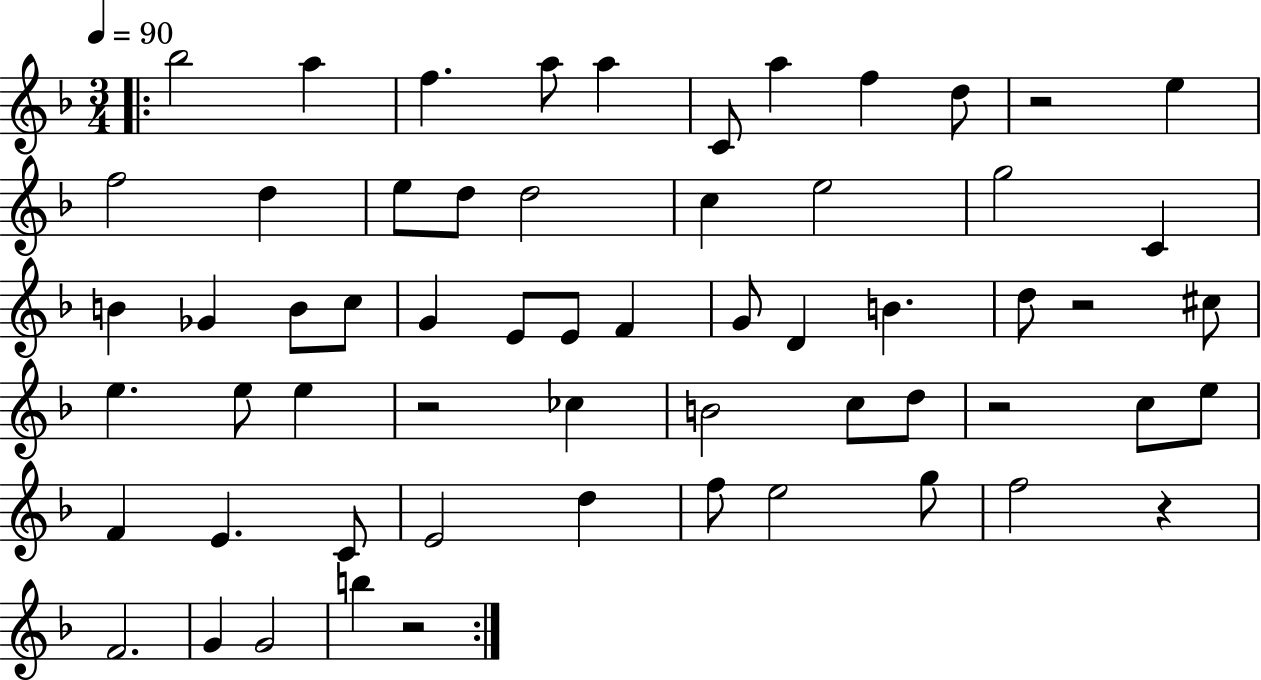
{
  \clef treble
  \numericTimeSignature
  \time 3/4
  \key f \major
  \tempo 4 = 90
  \repeat volta 2 { \bar ".|:" bes''2 a''4 | f''4. a''8 a''4 | c'8 a''4 f''4 d''8 | r2 e''4 | \break f''2 d''4 | e''8 d''8 d''2 | c''4 e''2 | g''2 c'4 | \break b'4 ges'4 b'8 c''8 | g'4 e'8 e'8 f'4 | g'8 d'4 b'4. | d''8 r2 cis''8 | \break e''4. e''8 e''4 | r2 ces''4 | b'2 c''8 d''8 | r2 c''8 e''8 | \break f'4 e'4. c'8 | e'2 d''4 | f''8 e''2 g''8 | f''2 r4 | \break f'2. | g'4 g'2 | b''4 r2 | }
}